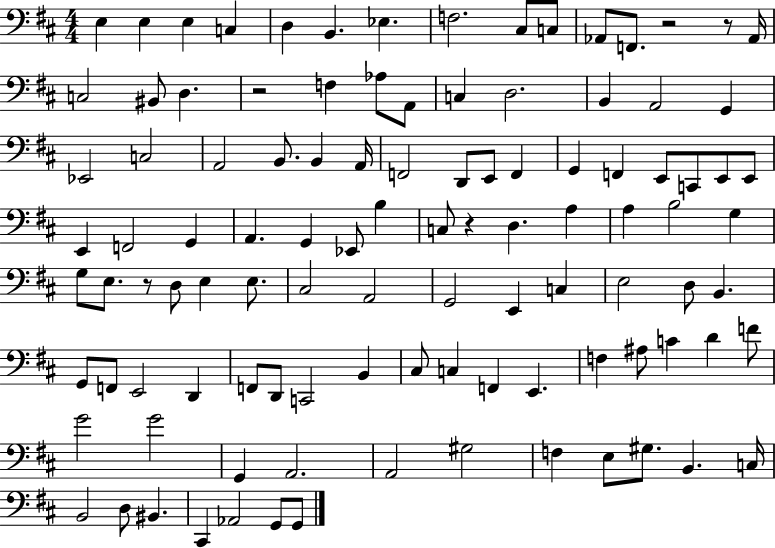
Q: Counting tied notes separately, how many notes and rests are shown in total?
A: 106